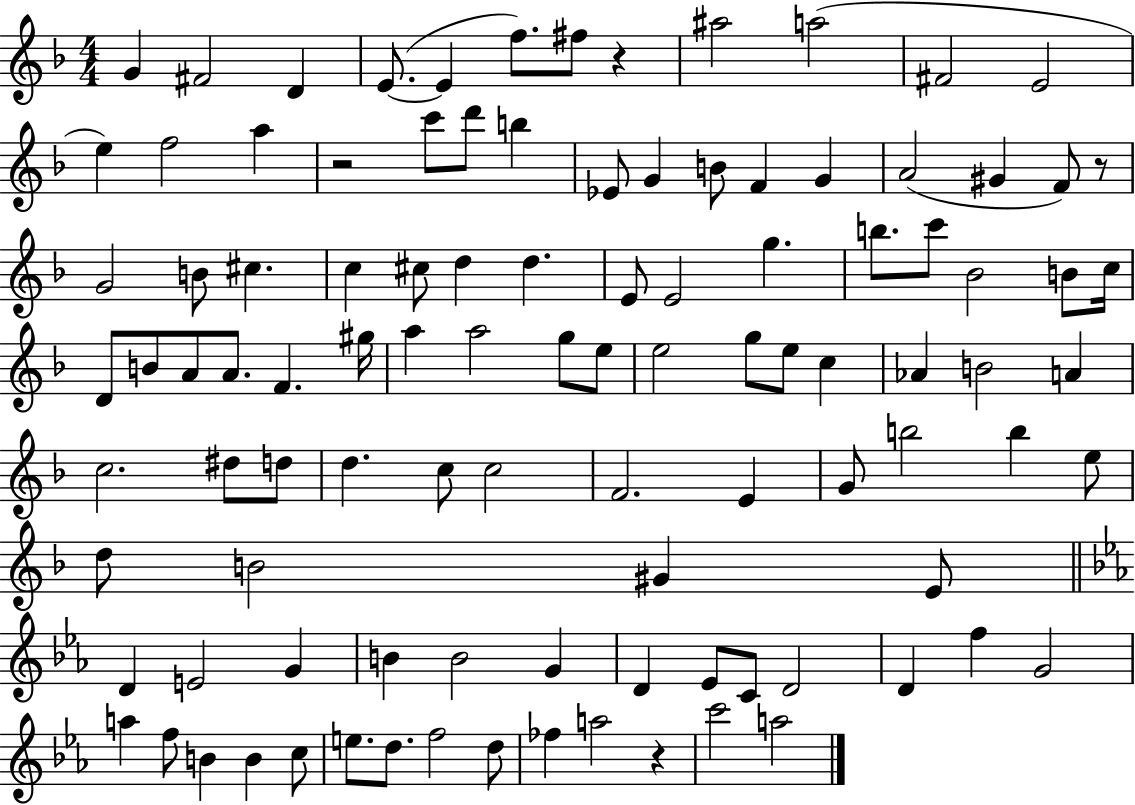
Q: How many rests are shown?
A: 4